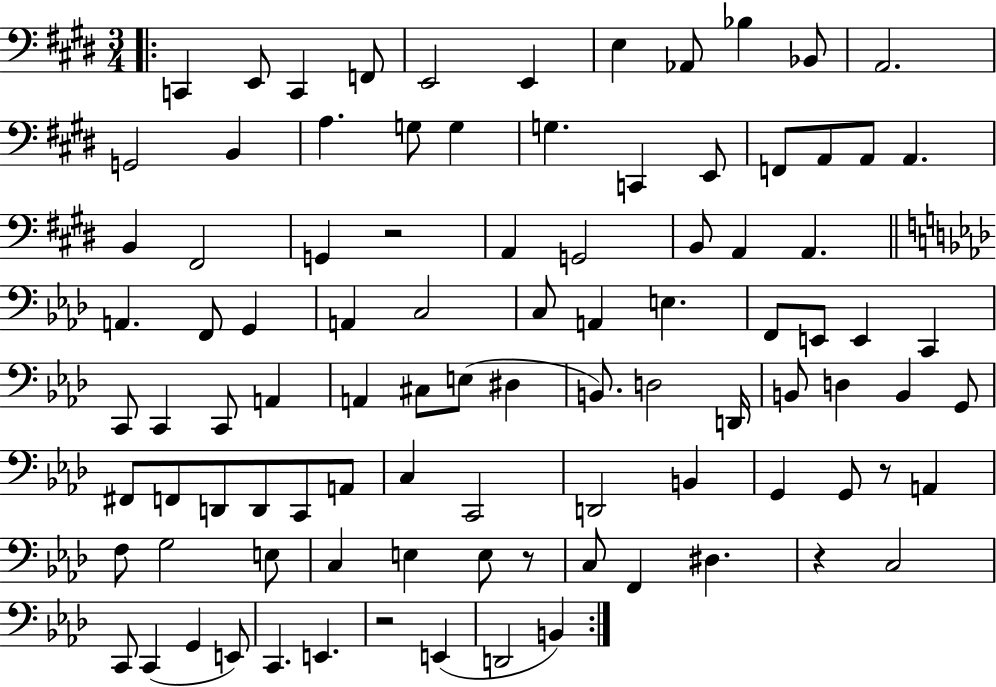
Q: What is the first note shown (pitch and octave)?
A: C2